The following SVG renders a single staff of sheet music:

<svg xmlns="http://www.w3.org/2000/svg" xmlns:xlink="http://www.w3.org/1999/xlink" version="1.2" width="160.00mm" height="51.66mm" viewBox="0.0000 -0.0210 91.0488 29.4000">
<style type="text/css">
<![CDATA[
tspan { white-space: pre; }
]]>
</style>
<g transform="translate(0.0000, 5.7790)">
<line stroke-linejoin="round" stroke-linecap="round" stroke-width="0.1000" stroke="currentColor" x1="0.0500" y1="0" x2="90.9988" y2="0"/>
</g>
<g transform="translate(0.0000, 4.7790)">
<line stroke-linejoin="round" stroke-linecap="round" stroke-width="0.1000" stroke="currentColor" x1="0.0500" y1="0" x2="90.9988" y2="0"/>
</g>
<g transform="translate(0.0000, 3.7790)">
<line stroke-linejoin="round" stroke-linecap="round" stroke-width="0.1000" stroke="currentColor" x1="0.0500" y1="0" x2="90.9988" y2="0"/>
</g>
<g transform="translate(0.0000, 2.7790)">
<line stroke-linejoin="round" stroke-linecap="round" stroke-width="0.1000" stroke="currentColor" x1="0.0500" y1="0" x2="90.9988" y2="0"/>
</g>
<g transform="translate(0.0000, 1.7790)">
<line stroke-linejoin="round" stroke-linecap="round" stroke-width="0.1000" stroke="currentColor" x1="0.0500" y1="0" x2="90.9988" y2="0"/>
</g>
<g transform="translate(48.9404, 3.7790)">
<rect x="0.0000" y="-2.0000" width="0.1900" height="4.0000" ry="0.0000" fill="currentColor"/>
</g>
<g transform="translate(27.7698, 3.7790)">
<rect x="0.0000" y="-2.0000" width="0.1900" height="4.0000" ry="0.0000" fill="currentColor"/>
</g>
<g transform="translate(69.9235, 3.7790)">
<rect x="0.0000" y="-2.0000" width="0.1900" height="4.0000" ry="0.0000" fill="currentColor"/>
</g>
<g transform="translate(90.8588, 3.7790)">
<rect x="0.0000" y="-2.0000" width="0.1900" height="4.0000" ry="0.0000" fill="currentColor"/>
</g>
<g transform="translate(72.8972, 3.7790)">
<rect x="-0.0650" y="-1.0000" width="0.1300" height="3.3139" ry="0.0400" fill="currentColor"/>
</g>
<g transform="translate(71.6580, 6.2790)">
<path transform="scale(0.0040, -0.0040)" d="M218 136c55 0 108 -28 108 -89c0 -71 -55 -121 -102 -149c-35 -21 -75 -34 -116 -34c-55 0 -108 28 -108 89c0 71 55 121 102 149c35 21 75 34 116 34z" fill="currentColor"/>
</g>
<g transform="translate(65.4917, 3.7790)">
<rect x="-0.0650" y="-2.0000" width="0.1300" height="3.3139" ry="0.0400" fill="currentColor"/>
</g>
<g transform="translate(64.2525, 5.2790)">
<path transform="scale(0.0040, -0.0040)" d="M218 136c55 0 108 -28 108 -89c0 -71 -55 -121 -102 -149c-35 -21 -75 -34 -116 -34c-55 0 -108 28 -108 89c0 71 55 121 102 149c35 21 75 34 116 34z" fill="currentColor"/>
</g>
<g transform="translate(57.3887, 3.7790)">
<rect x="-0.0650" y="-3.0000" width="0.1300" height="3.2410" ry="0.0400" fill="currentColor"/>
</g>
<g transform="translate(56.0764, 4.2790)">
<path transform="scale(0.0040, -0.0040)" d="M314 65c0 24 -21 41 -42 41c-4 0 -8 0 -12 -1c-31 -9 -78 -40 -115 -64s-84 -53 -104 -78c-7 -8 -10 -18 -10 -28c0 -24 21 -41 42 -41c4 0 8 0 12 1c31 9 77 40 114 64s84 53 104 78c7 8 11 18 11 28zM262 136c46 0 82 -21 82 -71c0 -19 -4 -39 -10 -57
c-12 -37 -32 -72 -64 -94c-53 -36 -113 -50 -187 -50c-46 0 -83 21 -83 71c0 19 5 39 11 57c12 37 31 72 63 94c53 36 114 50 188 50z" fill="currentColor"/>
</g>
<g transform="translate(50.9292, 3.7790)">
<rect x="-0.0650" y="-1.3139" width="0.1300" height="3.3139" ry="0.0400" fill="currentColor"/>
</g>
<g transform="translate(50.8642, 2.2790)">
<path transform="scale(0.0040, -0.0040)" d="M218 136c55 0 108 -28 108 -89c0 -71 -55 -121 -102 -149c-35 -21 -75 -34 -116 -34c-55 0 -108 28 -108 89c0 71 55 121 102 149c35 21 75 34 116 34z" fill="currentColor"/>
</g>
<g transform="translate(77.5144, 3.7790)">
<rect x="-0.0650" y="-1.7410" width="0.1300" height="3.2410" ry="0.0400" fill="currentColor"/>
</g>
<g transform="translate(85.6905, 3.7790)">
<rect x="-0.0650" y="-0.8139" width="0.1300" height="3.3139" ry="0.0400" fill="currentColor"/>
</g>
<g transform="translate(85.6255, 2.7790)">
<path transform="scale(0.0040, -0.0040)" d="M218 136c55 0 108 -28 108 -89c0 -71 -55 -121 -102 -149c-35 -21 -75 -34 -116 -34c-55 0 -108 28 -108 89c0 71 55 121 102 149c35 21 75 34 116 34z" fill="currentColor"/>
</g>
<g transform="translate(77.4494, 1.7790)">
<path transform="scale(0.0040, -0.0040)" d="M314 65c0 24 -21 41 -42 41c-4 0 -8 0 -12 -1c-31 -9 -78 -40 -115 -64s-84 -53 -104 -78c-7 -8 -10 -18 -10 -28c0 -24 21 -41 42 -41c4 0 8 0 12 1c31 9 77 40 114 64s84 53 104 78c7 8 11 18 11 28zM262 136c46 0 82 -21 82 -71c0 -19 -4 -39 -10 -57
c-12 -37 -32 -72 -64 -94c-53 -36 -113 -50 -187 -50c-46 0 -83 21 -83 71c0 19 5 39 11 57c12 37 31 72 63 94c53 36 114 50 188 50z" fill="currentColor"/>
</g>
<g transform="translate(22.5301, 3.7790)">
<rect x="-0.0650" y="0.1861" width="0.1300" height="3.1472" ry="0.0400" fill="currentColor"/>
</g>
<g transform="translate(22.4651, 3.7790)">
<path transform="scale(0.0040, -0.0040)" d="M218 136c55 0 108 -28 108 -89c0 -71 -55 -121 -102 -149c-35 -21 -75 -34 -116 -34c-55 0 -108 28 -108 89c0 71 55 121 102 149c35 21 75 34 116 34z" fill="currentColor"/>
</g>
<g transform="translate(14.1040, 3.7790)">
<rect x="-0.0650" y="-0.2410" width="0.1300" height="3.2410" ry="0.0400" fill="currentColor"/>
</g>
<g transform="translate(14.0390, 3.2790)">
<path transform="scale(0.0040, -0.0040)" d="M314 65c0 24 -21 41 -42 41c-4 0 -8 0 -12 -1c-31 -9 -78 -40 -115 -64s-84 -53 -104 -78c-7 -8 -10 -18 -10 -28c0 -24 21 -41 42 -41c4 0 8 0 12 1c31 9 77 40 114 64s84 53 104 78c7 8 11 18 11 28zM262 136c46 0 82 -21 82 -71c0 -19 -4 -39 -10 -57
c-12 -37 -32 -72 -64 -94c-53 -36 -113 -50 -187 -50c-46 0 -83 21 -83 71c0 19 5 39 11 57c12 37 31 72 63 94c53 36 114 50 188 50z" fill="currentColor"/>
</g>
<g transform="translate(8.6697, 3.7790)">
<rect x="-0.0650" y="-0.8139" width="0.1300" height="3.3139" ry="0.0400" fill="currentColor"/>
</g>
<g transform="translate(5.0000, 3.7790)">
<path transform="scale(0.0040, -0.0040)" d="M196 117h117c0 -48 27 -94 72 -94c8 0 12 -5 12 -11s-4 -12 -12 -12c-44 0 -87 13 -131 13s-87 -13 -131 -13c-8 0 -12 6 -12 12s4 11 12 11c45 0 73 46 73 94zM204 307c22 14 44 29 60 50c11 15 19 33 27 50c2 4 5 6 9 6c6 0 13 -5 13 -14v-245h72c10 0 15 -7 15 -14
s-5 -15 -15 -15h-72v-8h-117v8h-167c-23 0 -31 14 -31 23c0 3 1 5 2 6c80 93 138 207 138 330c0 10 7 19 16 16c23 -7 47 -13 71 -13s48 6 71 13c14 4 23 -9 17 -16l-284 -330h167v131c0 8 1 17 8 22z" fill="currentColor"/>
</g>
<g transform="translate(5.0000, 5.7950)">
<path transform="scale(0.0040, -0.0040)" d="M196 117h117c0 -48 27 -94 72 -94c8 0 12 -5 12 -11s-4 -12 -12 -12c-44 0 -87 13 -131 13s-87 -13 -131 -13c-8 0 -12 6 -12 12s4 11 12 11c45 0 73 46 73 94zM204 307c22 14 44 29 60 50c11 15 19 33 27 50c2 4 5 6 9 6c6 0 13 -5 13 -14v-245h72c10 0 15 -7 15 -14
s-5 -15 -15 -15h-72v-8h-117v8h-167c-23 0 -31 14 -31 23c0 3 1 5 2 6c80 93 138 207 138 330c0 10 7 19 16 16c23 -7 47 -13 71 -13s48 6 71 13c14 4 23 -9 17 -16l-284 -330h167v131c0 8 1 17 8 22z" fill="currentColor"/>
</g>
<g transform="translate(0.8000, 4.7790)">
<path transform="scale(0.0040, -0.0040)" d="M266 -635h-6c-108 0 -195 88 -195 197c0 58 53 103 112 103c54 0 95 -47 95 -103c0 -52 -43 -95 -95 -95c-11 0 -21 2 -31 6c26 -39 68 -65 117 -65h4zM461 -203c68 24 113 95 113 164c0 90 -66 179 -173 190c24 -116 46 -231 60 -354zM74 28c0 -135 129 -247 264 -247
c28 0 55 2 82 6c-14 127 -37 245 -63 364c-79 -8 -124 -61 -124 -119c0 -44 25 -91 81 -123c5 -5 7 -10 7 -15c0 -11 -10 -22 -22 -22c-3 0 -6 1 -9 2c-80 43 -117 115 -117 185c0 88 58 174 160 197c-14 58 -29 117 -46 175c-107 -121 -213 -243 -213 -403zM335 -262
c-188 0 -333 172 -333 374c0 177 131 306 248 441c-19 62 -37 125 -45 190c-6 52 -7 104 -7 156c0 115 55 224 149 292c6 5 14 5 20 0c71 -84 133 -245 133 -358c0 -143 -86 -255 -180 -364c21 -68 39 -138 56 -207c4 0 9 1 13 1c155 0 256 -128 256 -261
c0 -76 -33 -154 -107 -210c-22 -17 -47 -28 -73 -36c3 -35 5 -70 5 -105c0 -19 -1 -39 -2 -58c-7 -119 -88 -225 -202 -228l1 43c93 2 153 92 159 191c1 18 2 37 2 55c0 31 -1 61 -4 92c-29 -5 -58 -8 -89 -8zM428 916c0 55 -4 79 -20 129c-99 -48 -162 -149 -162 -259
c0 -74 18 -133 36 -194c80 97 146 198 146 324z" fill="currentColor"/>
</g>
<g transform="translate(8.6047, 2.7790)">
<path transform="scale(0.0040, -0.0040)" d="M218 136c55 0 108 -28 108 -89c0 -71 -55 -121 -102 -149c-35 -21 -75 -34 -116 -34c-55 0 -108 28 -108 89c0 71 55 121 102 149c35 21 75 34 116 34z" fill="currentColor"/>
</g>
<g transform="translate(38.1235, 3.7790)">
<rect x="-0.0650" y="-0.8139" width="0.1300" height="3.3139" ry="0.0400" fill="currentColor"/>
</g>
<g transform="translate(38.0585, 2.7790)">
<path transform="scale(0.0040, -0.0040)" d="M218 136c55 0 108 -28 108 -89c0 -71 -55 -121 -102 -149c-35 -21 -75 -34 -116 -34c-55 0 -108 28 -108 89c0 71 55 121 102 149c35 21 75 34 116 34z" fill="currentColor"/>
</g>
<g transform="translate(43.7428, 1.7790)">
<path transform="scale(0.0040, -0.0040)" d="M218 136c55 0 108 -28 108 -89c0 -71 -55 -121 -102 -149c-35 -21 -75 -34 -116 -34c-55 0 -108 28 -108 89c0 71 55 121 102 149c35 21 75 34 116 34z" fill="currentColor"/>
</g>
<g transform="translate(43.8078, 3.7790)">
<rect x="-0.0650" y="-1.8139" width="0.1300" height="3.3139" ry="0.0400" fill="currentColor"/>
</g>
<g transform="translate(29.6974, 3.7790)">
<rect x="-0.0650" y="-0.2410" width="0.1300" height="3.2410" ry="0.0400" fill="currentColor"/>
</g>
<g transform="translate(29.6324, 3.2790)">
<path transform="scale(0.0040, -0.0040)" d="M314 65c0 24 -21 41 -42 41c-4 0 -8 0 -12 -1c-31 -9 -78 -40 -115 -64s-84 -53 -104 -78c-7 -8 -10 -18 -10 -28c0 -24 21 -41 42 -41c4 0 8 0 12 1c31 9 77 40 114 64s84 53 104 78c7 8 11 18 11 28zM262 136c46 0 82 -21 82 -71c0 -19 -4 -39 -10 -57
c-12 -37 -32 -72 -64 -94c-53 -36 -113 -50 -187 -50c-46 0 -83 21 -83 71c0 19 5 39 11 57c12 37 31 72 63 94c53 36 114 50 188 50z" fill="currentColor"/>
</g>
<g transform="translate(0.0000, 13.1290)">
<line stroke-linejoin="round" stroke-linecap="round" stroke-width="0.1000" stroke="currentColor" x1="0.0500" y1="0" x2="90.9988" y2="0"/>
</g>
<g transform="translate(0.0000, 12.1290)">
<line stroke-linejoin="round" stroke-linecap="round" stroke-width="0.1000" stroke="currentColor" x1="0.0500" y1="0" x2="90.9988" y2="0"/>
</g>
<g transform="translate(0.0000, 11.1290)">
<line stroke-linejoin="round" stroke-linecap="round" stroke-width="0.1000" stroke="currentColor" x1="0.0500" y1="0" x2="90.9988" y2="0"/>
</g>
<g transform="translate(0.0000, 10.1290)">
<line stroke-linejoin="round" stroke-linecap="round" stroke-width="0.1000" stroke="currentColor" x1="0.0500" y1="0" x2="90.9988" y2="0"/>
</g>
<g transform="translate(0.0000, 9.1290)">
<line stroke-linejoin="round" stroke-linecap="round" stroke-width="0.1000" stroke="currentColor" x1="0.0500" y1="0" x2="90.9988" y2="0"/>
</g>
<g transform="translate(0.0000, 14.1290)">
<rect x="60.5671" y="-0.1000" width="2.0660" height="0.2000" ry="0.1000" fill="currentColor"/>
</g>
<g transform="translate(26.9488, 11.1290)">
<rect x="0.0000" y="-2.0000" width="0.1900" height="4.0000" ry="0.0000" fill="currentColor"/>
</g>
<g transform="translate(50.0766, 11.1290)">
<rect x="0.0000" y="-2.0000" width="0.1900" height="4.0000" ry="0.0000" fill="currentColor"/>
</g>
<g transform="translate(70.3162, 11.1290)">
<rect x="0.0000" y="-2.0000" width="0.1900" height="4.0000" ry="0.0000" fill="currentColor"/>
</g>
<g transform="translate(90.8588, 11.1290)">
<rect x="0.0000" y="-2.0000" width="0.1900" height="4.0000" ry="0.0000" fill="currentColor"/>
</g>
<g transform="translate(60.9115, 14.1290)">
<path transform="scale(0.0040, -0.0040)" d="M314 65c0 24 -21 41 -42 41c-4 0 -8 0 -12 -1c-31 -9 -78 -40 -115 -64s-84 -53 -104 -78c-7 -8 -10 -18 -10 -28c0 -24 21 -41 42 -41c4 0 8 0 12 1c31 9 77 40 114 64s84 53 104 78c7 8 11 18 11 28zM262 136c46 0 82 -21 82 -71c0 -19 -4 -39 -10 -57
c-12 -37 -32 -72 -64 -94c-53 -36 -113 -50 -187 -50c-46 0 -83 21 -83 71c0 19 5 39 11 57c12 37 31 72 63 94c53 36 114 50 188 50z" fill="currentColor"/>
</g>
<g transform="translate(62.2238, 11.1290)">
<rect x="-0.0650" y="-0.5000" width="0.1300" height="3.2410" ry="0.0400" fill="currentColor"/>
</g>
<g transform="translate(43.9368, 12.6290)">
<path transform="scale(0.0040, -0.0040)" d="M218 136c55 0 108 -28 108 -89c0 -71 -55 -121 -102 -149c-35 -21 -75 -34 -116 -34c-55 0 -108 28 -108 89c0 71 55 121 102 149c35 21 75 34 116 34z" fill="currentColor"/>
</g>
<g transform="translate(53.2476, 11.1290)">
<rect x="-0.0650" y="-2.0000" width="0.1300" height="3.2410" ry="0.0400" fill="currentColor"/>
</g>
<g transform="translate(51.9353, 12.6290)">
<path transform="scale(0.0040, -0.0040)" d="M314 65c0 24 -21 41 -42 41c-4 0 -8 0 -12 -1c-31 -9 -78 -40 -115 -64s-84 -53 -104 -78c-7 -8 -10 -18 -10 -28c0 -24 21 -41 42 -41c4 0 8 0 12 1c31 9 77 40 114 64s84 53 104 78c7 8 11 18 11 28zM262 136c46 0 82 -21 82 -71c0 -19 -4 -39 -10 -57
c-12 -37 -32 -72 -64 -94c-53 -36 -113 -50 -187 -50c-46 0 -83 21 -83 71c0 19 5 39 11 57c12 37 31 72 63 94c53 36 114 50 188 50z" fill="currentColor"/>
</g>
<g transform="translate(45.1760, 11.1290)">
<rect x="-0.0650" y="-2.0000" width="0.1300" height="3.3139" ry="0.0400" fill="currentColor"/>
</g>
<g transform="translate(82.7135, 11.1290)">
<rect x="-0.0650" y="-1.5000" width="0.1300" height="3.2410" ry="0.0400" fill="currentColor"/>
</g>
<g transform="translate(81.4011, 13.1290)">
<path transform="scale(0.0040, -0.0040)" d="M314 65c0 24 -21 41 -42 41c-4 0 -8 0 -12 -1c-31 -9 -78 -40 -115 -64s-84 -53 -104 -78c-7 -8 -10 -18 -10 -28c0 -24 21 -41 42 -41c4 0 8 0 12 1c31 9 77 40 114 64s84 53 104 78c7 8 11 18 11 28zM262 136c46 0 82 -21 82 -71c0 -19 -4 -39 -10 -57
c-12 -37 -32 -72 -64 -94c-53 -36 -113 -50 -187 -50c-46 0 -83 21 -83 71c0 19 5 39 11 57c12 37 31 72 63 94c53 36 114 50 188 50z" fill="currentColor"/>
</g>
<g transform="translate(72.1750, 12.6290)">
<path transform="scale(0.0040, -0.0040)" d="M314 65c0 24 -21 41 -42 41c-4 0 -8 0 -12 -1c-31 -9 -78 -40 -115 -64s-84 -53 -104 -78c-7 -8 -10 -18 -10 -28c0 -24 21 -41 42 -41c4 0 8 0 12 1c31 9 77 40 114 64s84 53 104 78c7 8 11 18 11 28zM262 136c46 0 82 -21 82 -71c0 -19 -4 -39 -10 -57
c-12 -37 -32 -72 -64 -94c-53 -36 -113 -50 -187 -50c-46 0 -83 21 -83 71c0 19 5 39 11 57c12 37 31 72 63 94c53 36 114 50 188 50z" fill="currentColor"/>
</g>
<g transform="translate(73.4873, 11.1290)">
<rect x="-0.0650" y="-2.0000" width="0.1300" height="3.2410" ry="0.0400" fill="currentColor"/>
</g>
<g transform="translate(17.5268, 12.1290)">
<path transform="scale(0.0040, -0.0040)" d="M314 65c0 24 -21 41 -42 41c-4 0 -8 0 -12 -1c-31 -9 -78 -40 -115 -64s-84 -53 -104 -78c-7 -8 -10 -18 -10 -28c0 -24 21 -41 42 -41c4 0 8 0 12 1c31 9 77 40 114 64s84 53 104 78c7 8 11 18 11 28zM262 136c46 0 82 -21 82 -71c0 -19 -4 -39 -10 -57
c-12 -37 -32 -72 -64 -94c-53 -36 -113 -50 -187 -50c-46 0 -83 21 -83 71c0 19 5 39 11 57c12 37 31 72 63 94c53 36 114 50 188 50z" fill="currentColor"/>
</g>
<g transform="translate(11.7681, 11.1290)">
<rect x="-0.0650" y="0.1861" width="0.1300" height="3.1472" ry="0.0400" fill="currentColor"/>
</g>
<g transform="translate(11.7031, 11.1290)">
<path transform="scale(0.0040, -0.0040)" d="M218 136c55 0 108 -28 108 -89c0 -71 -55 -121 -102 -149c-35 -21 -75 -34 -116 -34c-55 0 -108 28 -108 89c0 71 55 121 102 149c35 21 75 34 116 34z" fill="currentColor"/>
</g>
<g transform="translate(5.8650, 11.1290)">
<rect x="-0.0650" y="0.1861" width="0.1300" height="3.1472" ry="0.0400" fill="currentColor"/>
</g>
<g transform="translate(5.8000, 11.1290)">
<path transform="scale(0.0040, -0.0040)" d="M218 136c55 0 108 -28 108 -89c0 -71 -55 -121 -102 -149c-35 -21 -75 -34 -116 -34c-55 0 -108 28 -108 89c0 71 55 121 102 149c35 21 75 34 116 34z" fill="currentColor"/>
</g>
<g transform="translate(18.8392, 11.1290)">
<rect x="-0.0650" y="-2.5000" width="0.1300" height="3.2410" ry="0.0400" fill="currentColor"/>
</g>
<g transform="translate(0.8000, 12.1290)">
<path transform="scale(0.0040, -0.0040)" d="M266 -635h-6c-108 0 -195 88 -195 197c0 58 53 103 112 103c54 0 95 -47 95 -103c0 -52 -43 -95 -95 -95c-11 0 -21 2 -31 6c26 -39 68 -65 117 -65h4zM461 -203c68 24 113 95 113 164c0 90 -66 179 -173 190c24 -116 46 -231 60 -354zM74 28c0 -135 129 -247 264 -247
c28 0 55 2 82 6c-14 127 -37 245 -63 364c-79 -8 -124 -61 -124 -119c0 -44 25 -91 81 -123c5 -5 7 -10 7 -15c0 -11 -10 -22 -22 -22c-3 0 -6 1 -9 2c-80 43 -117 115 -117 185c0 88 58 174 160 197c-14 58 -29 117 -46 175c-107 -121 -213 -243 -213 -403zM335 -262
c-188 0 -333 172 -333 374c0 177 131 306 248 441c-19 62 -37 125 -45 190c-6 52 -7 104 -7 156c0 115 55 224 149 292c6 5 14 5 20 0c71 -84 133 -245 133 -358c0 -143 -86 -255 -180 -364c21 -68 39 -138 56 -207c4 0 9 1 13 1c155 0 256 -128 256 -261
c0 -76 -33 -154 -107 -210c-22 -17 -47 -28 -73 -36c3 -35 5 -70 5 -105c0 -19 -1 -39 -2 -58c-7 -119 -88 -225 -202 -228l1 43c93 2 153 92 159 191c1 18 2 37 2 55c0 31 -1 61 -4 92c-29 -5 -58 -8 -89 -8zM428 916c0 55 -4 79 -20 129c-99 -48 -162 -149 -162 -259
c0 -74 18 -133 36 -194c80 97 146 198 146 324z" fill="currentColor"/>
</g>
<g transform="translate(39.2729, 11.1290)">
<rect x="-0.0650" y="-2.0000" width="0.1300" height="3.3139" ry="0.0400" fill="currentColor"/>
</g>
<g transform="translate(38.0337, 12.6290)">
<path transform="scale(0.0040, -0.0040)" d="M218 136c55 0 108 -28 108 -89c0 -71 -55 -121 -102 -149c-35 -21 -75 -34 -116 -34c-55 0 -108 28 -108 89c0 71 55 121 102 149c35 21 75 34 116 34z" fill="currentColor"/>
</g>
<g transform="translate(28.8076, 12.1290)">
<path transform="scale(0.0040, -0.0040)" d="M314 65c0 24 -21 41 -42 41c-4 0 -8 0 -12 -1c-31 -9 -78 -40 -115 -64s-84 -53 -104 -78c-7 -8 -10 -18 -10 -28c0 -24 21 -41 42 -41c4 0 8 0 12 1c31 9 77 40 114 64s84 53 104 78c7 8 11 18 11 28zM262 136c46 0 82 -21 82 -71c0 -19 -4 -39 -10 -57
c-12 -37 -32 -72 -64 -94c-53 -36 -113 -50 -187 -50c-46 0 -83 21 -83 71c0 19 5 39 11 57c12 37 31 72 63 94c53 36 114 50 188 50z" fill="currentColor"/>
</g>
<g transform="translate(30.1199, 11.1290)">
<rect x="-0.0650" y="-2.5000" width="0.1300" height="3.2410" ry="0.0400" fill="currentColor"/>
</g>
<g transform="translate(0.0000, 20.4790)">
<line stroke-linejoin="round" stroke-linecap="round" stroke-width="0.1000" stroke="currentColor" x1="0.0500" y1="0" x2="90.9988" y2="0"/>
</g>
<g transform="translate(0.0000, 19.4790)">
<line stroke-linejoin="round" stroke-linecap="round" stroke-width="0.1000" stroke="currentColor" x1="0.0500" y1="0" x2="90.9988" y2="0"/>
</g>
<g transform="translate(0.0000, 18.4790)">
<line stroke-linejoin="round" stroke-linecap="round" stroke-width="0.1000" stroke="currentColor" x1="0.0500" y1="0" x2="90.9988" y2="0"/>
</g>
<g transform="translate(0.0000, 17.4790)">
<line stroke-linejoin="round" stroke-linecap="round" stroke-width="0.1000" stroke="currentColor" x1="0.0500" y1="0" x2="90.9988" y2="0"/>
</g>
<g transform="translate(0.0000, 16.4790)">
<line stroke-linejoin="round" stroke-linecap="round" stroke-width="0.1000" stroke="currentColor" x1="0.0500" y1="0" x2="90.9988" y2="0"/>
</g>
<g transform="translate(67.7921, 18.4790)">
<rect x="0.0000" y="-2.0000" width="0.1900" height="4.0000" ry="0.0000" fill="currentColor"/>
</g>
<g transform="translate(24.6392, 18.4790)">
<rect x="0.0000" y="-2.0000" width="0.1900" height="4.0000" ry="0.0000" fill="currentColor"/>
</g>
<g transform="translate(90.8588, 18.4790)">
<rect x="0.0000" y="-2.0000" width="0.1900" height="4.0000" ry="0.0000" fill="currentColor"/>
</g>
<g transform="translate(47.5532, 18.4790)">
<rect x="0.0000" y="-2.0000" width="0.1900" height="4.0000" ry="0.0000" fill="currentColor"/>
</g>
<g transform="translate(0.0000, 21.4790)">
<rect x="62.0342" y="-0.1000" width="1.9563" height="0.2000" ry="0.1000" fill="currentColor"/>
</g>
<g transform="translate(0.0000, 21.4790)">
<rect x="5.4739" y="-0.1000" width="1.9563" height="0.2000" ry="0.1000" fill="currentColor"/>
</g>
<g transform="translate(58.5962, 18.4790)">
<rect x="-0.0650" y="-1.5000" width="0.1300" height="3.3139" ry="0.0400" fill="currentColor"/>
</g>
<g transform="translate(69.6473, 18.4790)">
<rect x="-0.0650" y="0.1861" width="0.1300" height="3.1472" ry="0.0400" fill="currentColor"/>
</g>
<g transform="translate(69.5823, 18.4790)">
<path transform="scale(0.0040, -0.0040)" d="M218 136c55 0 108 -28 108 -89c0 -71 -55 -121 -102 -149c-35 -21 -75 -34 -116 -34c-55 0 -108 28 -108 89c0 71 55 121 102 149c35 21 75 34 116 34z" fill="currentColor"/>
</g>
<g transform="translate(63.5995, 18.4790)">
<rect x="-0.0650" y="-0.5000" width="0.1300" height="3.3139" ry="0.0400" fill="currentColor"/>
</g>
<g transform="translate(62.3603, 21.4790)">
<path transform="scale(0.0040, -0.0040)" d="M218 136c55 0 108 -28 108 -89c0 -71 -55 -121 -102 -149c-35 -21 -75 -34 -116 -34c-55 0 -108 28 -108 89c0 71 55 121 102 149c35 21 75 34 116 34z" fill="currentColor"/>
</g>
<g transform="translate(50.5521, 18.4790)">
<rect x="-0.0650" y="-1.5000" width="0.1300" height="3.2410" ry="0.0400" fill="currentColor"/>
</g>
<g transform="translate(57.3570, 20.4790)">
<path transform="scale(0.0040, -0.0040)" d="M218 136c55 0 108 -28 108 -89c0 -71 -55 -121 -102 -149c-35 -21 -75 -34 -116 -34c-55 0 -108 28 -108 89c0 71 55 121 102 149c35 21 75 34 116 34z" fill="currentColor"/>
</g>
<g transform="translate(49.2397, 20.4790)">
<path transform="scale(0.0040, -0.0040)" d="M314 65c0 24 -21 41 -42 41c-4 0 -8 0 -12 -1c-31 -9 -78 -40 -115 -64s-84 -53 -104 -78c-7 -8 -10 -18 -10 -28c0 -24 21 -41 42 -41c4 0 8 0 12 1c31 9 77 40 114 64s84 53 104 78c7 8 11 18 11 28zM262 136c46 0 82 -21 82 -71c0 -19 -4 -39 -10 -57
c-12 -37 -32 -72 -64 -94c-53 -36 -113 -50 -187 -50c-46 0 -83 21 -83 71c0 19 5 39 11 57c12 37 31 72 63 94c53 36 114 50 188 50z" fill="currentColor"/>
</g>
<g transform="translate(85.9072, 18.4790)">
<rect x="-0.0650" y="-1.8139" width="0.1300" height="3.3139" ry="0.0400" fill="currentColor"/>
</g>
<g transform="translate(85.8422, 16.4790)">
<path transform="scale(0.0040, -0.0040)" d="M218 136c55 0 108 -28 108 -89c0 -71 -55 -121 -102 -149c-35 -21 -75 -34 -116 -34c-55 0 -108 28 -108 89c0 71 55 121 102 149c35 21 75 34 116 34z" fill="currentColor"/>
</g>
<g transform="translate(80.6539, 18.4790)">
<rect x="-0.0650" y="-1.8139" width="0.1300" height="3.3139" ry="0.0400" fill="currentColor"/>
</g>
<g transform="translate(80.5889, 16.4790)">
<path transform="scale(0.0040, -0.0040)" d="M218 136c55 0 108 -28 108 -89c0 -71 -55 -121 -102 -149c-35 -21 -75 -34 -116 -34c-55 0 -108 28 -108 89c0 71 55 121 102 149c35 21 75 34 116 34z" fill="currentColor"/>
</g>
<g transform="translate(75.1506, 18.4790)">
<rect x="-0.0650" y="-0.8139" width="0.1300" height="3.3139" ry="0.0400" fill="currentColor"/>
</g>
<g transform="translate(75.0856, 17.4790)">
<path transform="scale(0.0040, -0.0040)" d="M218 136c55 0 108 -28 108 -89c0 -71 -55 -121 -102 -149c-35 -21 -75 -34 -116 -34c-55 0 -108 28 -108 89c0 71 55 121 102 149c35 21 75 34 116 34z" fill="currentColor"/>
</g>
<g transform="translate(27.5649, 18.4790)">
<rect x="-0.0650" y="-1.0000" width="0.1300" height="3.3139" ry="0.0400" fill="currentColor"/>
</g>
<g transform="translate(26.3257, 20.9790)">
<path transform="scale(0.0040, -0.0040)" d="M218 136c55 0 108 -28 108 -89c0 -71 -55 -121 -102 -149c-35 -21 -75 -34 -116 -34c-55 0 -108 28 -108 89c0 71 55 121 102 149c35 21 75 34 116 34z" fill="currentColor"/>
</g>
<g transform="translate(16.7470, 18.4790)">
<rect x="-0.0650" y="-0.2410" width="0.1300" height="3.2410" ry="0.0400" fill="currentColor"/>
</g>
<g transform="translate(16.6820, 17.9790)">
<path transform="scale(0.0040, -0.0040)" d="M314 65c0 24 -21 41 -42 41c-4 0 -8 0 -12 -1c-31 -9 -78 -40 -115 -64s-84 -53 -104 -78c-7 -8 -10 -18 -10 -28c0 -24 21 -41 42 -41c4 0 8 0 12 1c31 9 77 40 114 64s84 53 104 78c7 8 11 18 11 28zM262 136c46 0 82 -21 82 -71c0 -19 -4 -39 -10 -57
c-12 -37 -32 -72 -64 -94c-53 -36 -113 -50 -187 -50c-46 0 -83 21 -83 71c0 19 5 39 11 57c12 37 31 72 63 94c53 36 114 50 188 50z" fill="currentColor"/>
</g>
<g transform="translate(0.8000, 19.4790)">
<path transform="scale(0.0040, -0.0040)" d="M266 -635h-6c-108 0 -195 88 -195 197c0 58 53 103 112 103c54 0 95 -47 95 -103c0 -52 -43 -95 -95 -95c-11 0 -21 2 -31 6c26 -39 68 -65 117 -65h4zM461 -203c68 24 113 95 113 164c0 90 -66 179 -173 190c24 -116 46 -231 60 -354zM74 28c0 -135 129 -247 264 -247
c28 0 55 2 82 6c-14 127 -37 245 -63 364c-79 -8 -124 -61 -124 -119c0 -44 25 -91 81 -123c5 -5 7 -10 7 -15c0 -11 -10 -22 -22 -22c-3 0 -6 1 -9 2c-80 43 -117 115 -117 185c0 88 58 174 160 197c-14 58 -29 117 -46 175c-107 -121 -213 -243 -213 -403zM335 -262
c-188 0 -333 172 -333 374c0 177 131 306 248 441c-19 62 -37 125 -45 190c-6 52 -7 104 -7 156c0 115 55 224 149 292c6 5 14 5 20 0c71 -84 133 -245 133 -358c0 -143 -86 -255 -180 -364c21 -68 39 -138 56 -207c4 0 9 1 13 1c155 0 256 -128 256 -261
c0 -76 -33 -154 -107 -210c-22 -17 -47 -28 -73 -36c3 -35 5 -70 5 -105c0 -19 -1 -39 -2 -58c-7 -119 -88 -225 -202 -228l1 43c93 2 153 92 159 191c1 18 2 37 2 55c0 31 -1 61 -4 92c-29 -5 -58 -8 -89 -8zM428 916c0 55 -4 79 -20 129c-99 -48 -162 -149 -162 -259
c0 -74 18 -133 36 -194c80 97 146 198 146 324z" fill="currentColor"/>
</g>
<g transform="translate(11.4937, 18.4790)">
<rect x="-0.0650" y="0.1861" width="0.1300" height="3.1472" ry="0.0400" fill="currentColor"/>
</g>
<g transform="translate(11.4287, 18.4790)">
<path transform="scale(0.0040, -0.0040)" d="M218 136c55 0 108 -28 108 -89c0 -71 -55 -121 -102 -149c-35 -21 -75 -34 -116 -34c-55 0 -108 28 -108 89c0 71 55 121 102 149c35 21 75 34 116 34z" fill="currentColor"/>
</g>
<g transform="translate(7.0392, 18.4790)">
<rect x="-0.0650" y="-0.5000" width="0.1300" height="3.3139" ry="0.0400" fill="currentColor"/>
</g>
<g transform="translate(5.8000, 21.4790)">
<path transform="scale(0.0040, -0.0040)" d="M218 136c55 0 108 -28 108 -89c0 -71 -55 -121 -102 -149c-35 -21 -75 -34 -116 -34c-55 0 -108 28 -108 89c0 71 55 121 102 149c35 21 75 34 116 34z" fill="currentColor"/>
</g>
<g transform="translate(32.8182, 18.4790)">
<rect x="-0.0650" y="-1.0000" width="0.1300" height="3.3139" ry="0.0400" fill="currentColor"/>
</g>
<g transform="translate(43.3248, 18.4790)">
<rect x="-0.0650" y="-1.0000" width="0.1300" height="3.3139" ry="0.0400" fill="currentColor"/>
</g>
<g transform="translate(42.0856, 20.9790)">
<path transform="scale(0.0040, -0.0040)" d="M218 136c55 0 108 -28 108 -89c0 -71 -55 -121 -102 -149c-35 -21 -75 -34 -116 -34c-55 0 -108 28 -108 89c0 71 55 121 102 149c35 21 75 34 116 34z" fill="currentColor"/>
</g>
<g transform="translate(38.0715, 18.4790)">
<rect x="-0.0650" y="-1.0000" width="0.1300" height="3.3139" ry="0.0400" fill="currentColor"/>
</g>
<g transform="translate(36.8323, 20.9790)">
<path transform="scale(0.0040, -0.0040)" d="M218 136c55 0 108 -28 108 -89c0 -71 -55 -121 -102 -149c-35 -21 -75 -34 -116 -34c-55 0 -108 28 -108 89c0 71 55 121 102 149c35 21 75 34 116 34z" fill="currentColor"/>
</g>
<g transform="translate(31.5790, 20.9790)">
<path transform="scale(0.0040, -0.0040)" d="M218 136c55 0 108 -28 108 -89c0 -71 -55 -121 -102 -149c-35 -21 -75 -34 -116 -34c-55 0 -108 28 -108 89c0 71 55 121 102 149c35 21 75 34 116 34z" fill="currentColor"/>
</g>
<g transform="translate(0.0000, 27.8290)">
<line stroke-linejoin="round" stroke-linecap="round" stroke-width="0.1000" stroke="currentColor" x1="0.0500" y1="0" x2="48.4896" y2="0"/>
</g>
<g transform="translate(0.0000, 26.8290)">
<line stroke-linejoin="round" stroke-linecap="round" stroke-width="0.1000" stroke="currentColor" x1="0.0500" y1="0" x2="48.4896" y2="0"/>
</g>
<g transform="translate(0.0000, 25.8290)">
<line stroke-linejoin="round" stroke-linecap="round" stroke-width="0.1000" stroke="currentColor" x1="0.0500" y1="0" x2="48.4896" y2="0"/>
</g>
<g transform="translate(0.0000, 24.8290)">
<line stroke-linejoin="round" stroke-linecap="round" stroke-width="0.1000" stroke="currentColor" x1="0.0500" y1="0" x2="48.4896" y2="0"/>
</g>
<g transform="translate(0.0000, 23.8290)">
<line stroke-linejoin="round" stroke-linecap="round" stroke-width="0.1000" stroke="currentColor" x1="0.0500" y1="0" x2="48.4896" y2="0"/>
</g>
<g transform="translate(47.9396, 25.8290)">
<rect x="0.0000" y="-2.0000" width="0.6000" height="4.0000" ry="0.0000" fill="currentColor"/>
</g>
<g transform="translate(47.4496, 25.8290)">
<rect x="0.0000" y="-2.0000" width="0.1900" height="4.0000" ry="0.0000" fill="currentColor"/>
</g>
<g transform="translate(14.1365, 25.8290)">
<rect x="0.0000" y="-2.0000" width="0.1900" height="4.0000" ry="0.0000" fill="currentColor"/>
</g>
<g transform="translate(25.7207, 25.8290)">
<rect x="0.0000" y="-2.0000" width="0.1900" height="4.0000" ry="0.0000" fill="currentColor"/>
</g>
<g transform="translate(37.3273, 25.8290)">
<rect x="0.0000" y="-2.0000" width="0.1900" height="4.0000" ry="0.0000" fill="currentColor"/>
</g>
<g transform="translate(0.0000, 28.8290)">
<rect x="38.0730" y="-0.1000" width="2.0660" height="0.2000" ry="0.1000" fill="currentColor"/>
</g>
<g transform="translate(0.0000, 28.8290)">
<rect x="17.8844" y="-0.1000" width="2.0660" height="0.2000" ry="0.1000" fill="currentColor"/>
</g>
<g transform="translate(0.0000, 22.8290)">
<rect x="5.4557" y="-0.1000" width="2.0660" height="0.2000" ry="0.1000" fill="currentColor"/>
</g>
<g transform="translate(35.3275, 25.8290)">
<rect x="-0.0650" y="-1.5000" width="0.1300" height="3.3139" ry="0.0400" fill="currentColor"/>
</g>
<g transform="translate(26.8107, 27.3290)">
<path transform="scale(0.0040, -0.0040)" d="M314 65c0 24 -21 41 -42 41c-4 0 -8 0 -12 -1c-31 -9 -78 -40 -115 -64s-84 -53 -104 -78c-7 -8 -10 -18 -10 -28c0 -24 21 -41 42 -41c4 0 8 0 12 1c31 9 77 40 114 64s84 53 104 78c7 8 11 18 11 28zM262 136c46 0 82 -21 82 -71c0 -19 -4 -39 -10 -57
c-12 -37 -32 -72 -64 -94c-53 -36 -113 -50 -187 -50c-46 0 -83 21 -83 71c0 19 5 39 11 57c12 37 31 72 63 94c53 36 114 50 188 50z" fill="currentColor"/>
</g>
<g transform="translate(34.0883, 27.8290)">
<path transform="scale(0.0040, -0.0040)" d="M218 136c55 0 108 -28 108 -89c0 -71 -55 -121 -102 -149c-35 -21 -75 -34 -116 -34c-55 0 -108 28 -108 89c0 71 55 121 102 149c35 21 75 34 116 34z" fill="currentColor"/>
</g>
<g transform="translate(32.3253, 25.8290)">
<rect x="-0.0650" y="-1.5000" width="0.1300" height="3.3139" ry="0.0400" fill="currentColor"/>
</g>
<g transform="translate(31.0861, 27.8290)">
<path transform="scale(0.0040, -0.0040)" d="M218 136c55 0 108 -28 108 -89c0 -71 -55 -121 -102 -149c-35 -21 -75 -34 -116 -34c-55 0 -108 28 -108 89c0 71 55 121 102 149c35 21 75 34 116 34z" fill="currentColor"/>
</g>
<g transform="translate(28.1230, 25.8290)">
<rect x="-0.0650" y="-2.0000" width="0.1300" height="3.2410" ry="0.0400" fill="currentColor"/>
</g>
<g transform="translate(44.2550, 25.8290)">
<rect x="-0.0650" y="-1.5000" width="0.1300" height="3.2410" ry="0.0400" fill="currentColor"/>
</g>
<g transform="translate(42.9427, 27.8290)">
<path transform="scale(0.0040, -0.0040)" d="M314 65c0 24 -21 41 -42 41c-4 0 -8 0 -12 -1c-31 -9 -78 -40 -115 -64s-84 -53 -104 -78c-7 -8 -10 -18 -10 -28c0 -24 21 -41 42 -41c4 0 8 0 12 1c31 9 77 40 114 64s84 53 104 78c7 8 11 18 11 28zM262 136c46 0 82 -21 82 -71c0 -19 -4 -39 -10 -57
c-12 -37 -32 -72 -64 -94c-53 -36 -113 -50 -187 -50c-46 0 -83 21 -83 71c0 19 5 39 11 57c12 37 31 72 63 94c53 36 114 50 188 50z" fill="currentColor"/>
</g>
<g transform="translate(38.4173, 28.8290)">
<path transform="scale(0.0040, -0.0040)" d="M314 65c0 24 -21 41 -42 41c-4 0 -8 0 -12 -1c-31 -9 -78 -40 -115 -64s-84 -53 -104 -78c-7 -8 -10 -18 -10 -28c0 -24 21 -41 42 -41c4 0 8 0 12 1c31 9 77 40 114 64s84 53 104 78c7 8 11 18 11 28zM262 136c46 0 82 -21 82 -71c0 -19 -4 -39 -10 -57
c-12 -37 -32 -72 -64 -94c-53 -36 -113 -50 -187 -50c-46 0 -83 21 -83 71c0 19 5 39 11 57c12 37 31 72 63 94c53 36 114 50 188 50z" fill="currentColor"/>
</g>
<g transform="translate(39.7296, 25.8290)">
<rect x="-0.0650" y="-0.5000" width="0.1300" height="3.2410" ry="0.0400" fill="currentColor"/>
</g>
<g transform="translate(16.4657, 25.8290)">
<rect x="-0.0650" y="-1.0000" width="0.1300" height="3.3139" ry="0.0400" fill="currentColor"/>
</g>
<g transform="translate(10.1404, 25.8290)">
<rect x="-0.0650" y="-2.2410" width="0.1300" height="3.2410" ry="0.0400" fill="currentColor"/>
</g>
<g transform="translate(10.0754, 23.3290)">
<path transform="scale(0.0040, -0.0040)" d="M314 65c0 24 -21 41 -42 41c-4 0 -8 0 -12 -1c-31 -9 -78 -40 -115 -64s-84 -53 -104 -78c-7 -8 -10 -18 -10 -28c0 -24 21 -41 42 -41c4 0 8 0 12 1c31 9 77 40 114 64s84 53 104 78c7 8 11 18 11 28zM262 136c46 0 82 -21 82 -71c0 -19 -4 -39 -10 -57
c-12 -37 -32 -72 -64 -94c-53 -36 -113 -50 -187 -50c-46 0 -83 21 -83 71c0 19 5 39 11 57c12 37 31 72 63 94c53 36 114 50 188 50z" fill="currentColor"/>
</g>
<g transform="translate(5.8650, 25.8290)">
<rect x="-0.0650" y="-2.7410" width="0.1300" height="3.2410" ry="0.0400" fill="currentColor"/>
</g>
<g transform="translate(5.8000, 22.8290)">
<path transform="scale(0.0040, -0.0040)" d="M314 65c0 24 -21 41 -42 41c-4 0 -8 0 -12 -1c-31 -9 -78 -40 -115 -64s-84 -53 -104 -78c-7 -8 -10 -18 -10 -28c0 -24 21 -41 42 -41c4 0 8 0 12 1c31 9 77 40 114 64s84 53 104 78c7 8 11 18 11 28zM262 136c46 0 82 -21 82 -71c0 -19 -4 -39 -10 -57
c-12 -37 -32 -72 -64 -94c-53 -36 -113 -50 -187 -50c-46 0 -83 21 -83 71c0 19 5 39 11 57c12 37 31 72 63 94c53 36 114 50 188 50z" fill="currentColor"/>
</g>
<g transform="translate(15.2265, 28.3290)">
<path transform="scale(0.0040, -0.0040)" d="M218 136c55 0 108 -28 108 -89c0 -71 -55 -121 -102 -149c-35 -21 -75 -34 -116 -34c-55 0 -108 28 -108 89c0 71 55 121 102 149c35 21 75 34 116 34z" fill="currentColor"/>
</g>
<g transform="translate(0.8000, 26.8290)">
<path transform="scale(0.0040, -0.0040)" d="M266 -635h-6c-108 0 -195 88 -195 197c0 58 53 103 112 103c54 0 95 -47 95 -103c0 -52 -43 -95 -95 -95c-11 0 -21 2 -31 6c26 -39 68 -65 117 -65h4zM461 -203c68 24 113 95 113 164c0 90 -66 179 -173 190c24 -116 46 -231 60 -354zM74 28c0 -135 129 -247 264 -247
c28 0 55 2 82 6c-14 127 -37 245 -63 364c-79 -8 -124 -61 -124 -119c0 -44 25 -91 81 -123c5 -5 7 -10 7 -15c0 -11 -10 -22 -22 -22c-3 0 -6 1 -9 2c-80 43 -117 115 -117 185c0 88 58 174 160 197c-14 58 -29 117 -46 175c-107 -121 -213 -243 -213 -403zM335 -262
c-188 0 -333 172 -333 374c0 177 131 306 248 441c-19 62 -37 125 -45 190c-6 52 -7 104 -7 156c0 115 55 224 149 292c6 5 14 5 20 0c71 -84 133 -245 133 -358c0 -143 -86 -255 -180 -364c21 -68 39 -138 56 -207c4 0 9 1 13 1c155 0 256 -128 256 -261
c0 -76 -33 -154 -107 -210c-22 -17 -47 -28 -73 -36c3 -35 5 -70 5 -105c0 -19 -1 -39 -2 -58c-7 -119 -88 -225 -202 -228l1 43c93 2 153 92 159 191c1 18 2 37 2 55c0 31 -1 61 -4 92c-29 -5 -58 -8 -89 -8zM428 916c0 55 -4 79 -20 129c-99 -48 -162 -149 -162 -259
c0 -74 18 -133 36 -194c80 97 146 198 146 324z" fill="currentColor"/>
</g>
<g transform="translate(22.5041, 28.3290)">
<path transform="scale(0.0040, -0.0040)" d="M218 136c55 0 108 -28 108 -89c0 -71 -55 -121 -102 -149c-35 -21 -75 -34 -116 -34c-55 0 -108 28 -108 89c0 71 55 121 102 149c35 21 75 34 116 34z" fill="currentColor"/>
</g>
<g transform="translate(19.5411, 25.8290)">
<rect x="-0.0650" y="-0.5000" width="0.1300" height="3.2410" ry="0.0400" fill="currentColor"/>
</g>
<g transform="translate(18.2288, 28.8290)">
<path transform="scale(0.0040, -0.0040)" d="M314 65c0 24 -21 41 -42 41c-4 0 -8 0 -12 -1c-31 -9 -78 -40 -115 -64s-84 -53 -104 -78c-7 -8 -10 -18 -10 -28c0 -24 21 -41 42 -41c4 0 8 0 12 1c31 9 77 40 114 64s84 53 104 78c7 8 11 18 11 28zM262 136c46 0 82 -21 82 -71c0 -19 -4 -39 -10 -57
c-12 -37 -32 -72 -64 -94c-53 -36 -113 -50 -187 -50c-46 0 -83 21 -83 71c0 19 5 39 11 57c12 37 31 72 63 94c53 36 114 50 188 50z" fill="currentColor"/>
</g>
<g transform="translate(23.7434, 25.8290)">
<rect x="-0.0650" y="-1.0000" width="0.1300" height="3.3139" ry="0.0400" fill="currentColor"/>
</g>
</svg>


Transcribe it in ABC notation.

X:1
T:
M:4/4
L:1/8
K:C
d2 c4 B2 | c4 d2 f2 | e2 A4 F2 | D2 f4 d2 |
B2 B2 G4 | G4 F2 F2 | F4 C4 | F4 E4 |
C2 B2 c4 | D2 D2 D2 D2 | E4 E2 C2 | B2 d2 f2 f2 |
a4 g4 | D2 C4 D2 | F4 E2 E2 | C4 E4 |]